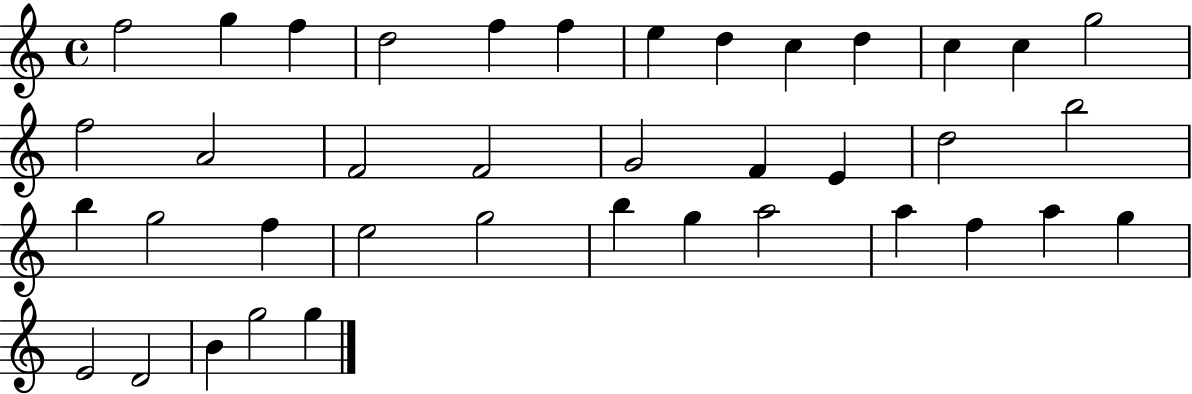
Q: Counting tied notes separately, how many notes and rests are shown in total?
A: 39